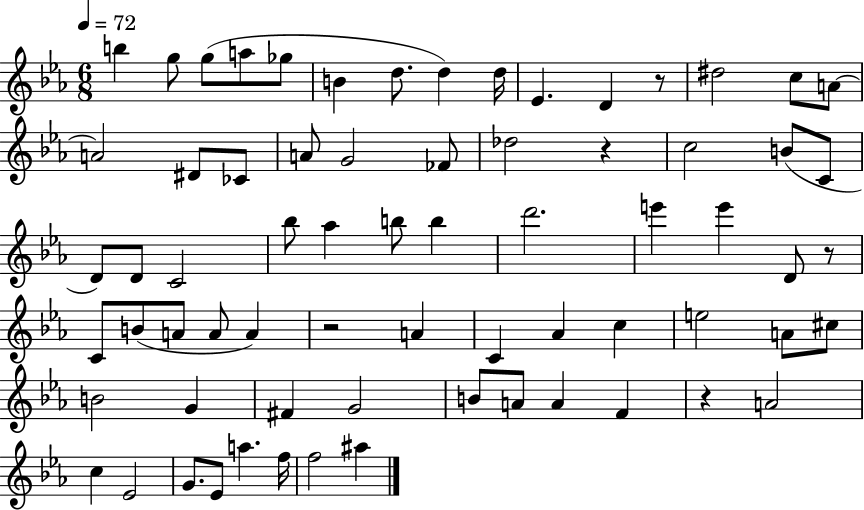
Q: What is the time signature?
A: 6/8